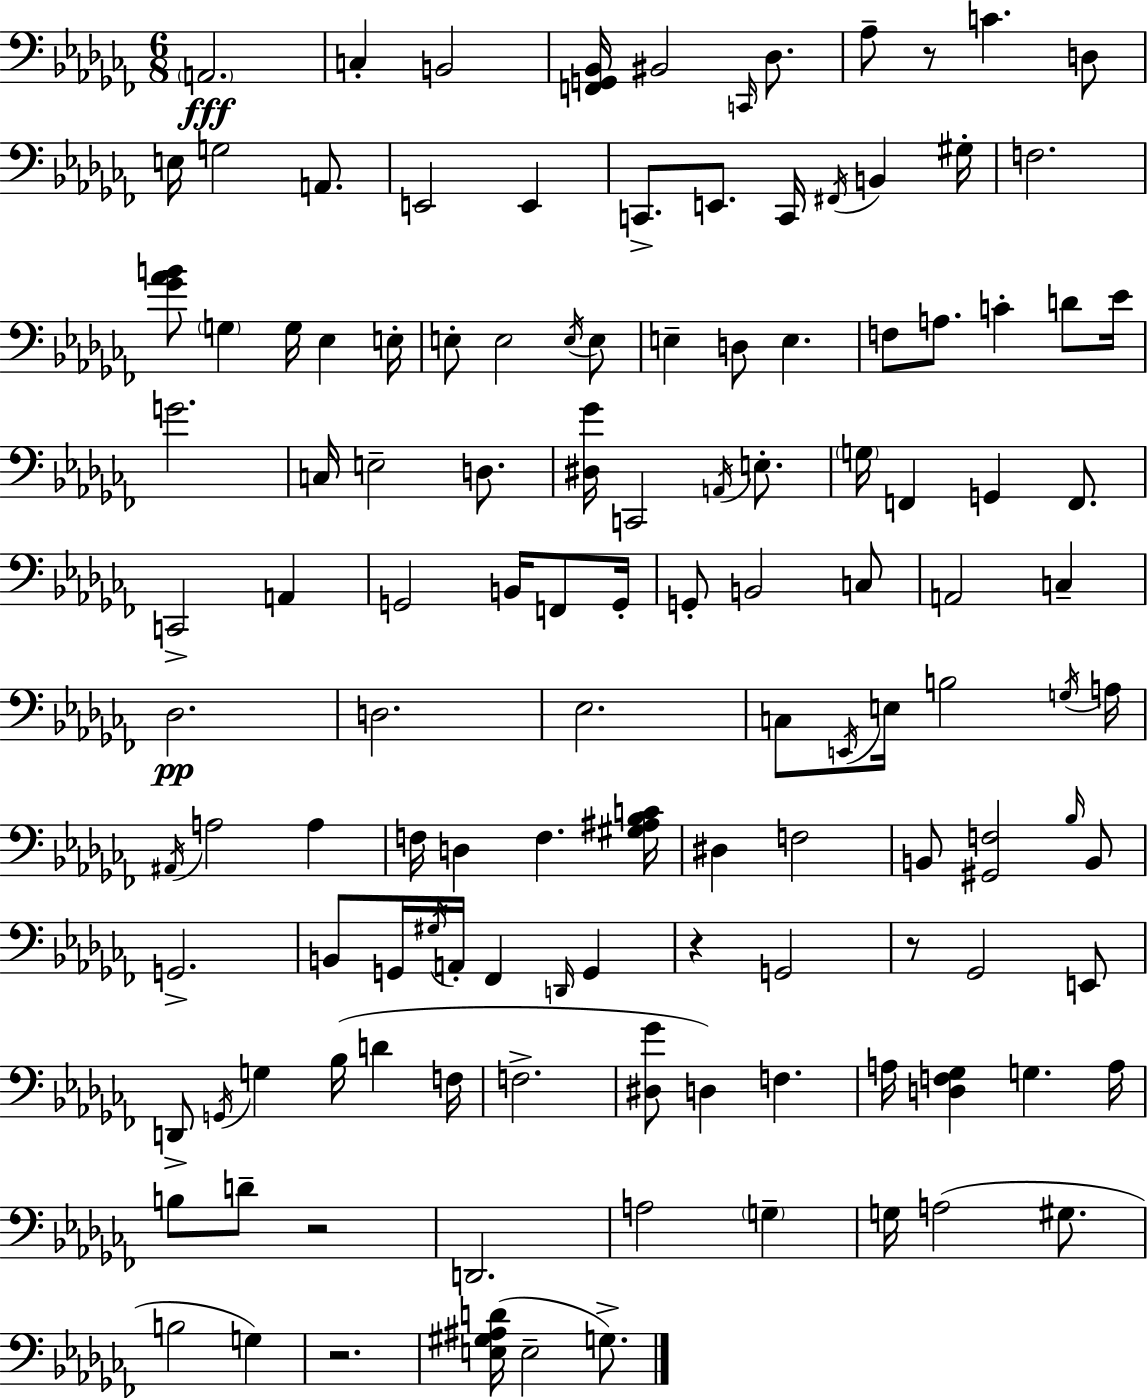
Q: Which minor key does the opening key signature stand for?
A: Ab minor